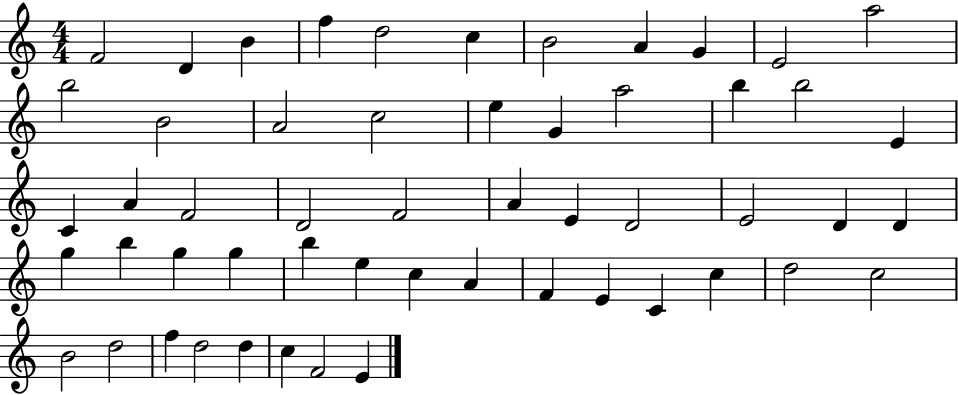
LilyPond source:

{
  \clef treble
  \numericTimeSignature
  \time 4/4
  \key c \major
  f'2 d'4 b'4 | f''4 d''2 c''4 | b'2 a'4 g'4 | e'2 a''2 | \break b''2 b'2 | a'2 c''2 | e''4 g'4 a''2 | b''4 b''2 e'4 | \break c'4 a'4 f'2 | d'2 f'2 | a'4 e'4 d'2 | e'2 d'4 d'4 | \break g''4 b''4 g''4 g''4 | b''4 e''4 c''4 a'4 | f'4 e'4 c'4 c''4 | d''2 c''2 | \break b'2 d''2 | f''4 d''2 d''4 | c''4 f'2 e'4 | \bar "|."
}